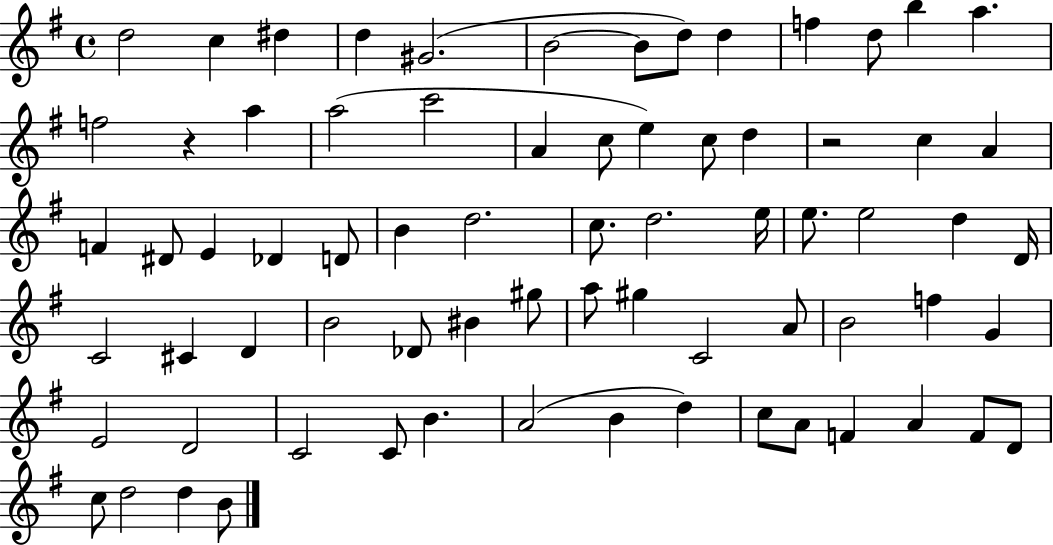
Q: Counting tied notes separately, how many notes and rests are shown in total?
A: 72